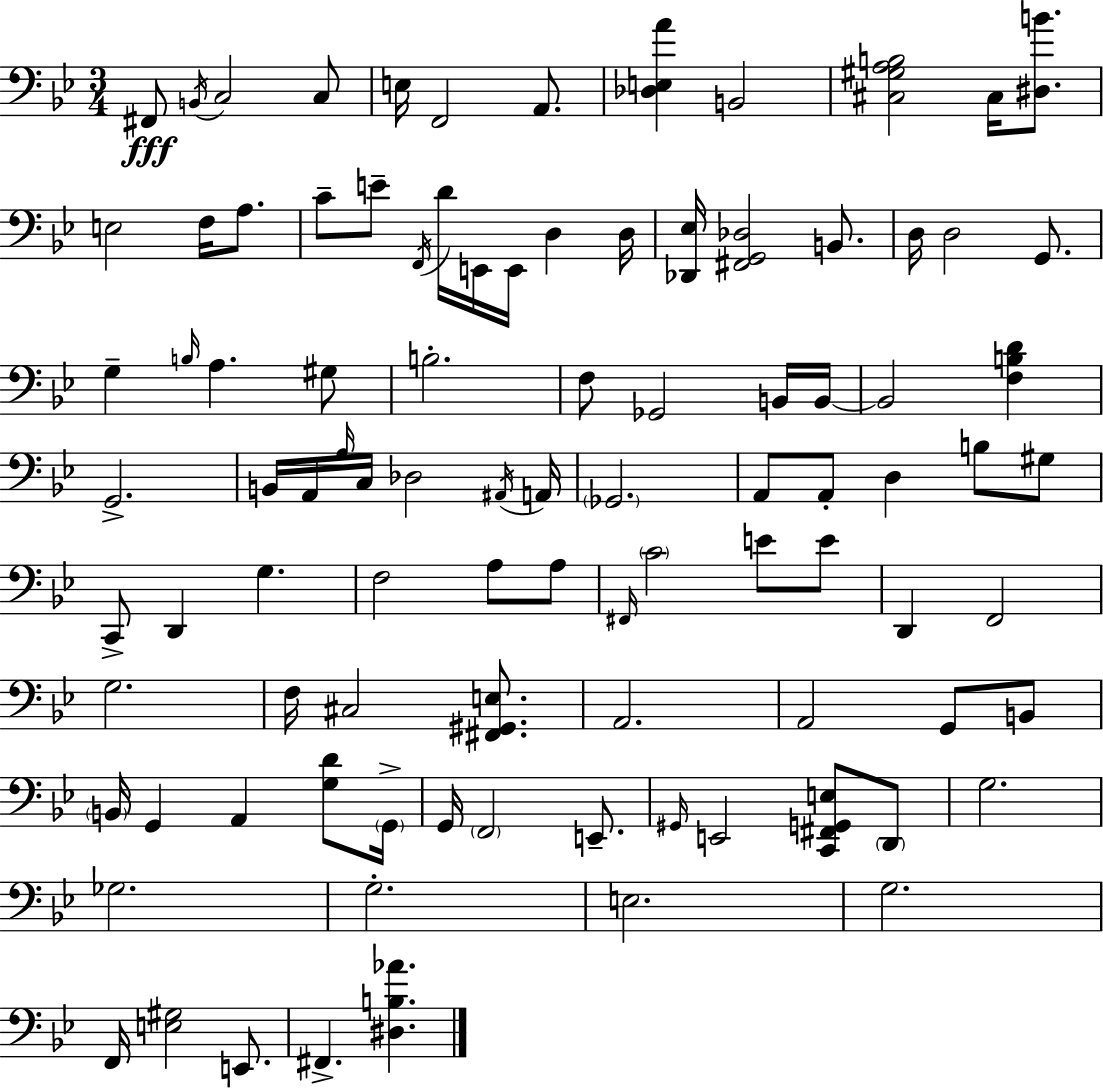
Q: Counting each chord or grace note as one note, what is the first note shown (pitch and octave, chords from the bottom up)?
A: F#2